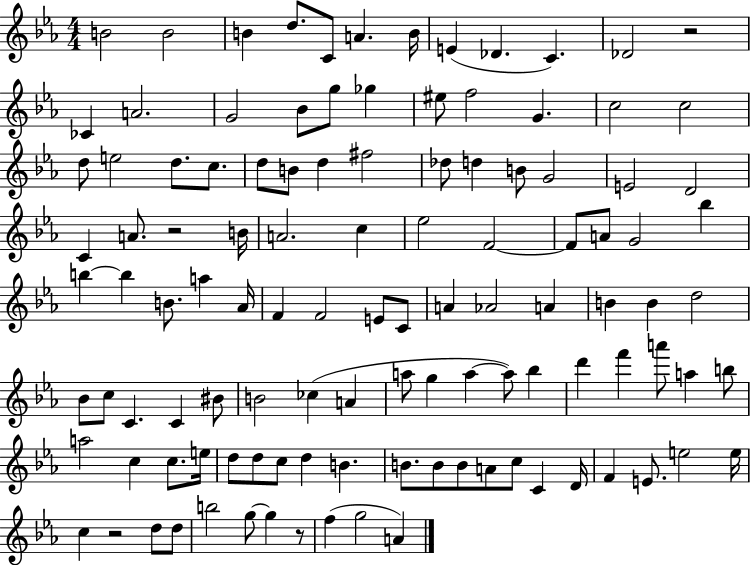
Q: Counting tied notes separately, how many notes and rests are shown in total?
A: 113